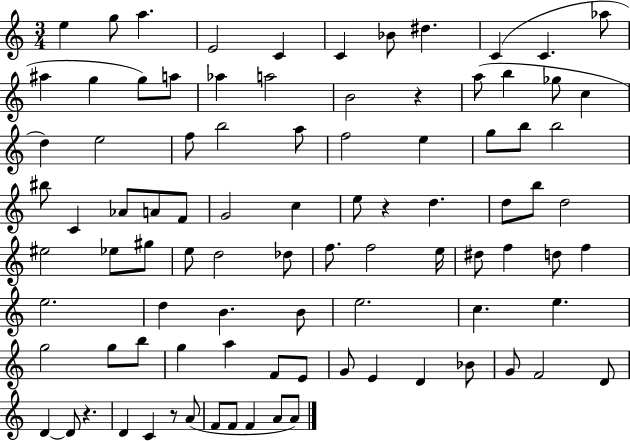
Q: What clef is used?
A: treble